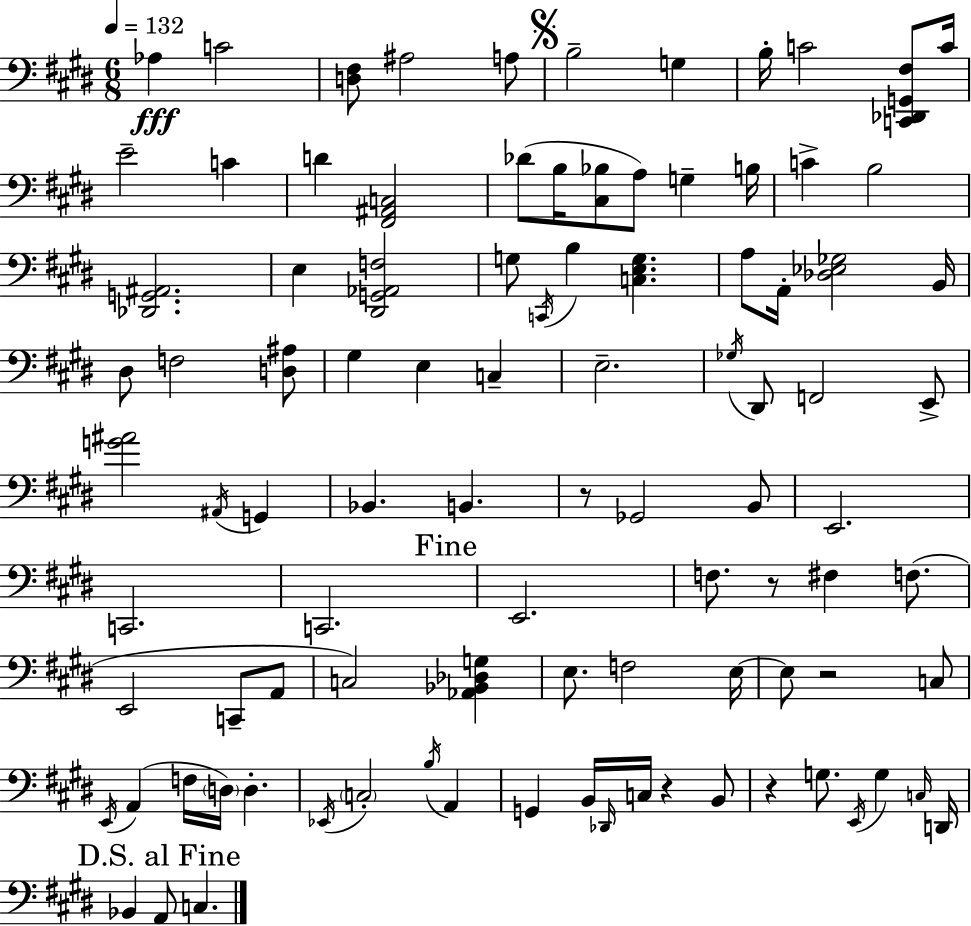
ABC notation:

X:1
T:
M:6/8
L:1/8
Q:1/4=132
K:E clef=bass
!fff!_A,2 =C4 | [=D,F,] ^A,4 =A, !segno!| !tenuto!B,4 =G,2 | .B,/2 =C4 [=C,,_D,,=G,,F,] =C/2 |
!tenuto!E4 =C2 | =D2 [F,,^A,,=C,]4 | (_D B,/2 [C,_B,] A,) !tenuto!=G,2 =B,/2 | !accent!=C2 B,4 |
[_D,,=G,,^A,,]6 | E,2 [D,,=G,,_A,,=F,]4 | =G, {/=C,,/2} B,2 [=C,E,=G,]3 | A, .A,,/2 [_D,_E,_G,]4 B,,/2 |
D, =F,4 [=D,^A,] | G,2 E,2 !tenuto!=C,2 | !tenuto!E,6 | {/_G,/2} D,, =F,,4 !accent!E,, |
[=G^A]4 {/^A,,/2} =G,,2 | _B,,3 =B,,3 | z _G,,4 B,, | E,,6 |
=C,,6 | =C,,6 "^Fine"| E,,6 | =F,3/2 z ^F,2 (=F,3/2 |
E,,4 !tenuto!=C,, A,, | =C,4) [_A,,_B,,_D,=G,]2 | E,3/2 =F,4 E,/2- | E, z4 =C, |
{/E,,/2} (A,,2 =F,/2 =D,/2) .=D,3 | {/_E,,/2} .=C,4 {/B,/2} A,,2 | =G,,2 B,,/2 {_D,,/2} =C,/2 z2 B,, | z2 =G,3/2 {/E,,/2} =G,2 {=C,/2} =D,,/2 |
_B,,2 A,, =C,3 "^D.S. al Fine"|]